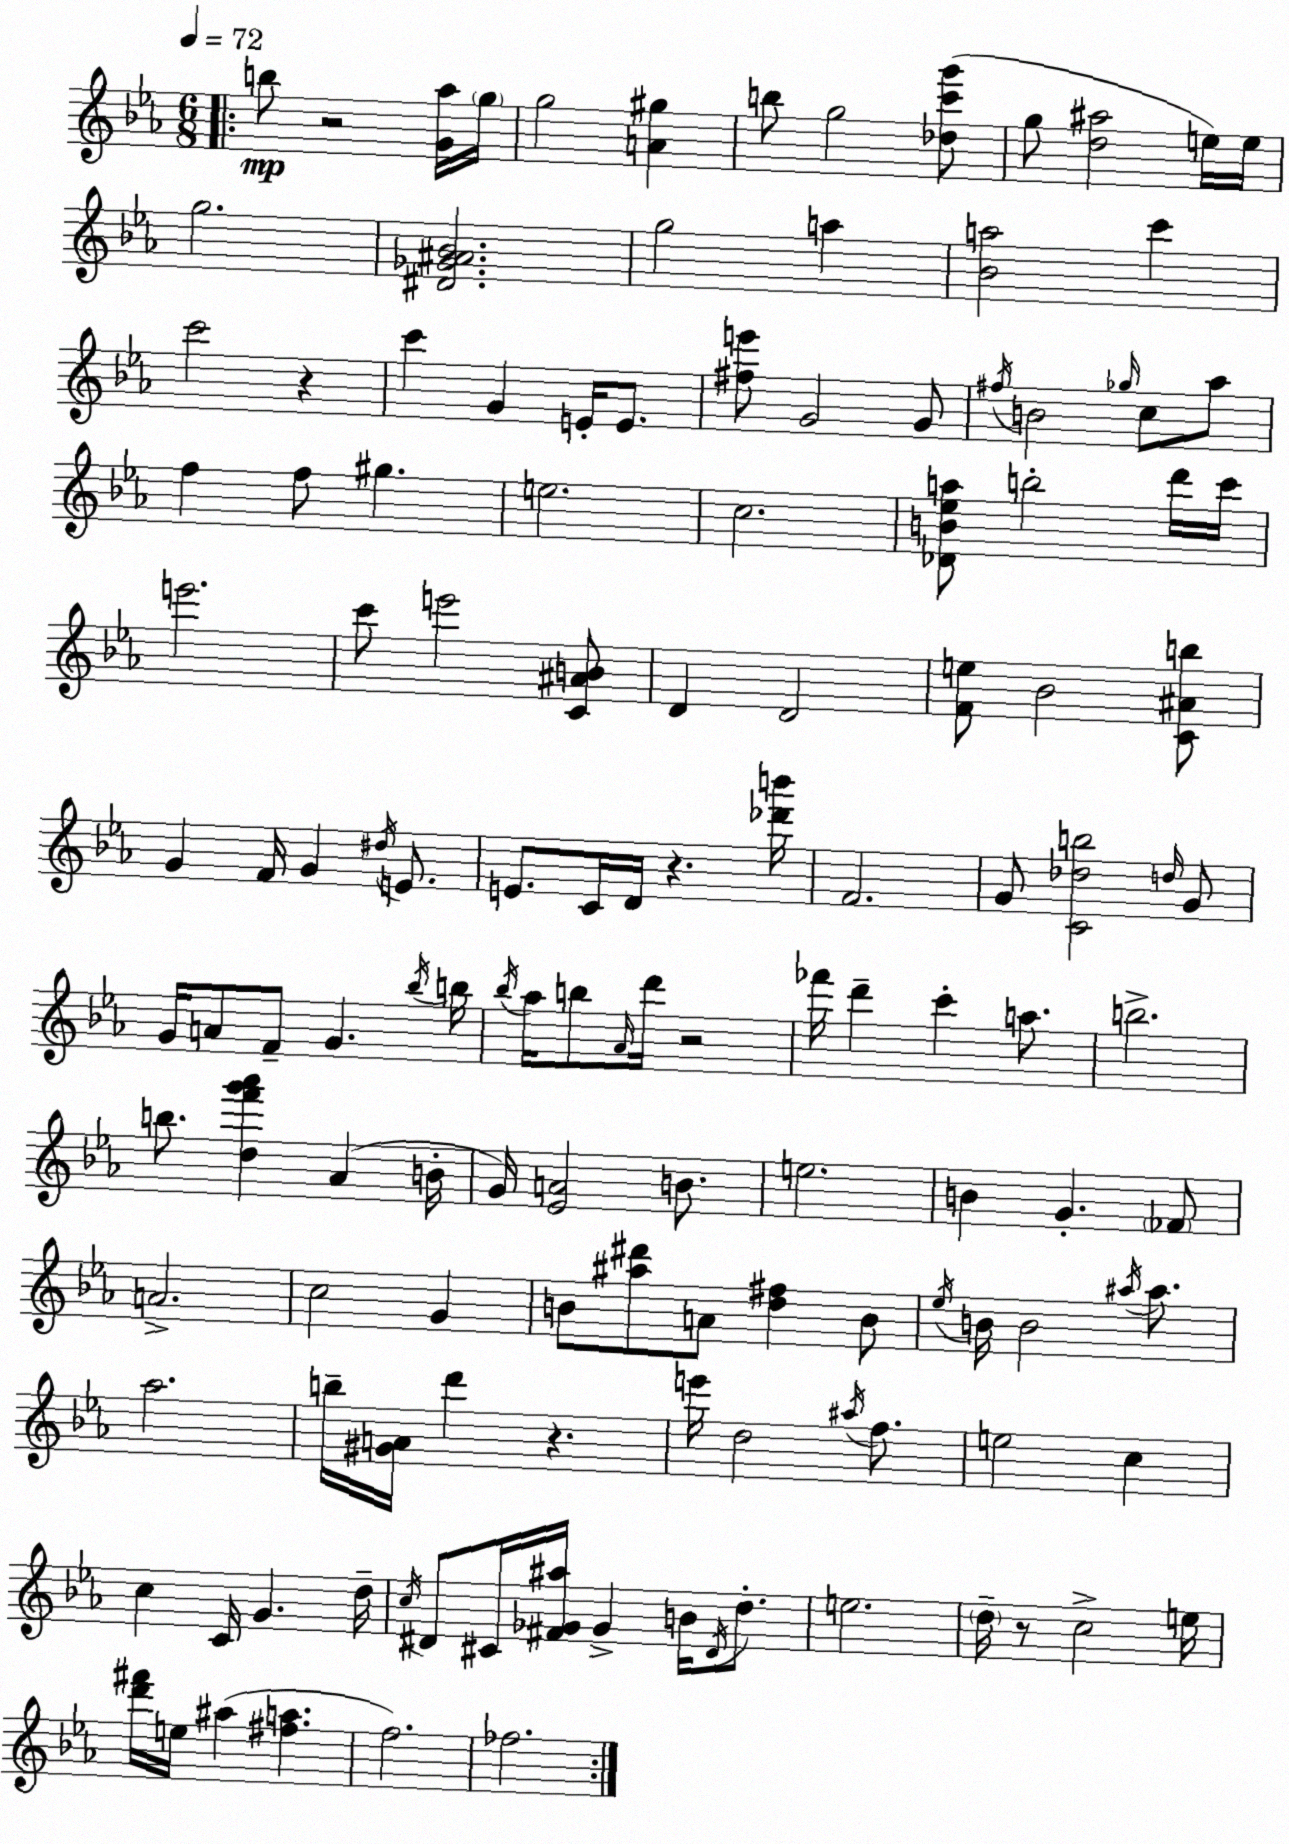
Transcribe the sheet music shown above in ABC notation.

X:1
T:
M:6/8
L:1/8
Q:1/4=72
K:Cm
|: !mp!=b z4 [Ga]/2 g/2 | g4 [=A^g]2 | =b g4 ([_dc'g'] | g [d^a]4 =e/2) =e/2 |
g6 | [^D_G^AB]6 | g4 =a2 | [B=a]4 c'2 |
c'4 z2 | c'2 G2 .=E/2 =E3/2 | [^f=e'] G4 G | {/^f/2} =B4 {_g/2} c a |
f2 f ^g3 | =e6 | c6 | [_D=Be=a] .=b4 =d'/2 c'/2 |
=e'6 | c' =e'4 [C^A=B] | D2 D4 | [F=e] B4 [C^A=b] |
G2 F/2 G2 {/^d/2} =E3/2 | =E3/2 C/2 D/2 z3 [_d'=b']/2 | F6 | G [C_d=b]4 {=d/2} G |
G/2 =A !tenuto!F G3 {/b/2} =b/2 | {/b/2} a/2 =b {A/2} d'/2 z4 | _f'/2 !tenuto!d'2 .c'2 =a3/2 | !accent!=b6 |
=b3/2 [df'g'a']2 (A2 .=B/2 | G/2) [E=A]4 =B3/2 | =e6 | =B2 .G3 _F |
!accent!=A6 | c4 G2 | =B [^a^d'] =A [=d^f]2 =B | {/e/2} =B/2 =B4 {/^a/2} ^a3/2 |
a6 | !tenuto!=b/2 [^G=A]/2 d'2 z3 | =e'/2 d4 {/^a/2} f3/2 | =e4 c2 |
c2 C/2 G3 !tenuto!d/2 | {/c/2} ^D ^C/2 [^F_G^a]/2 !accent!_G2 =B/2 {/^D/2} .=d3/2 | =e6 | !tenuto!d/2 z !accent!c4 =e/2 |
[d'^f']/2 =e/2 (^a2 [^f=a]3 | f6) | _f6 :|